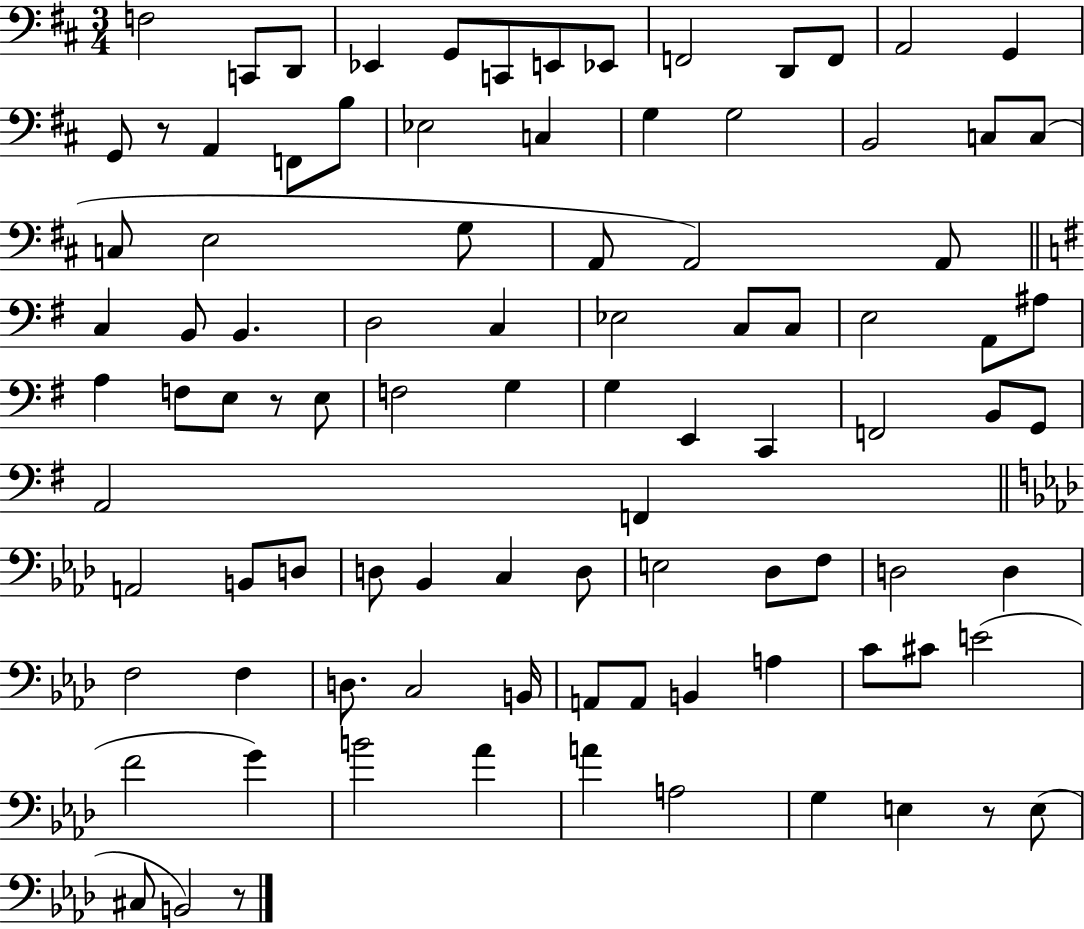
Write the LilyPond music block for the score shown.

{
  \clef bass
  \numericTimeSignature
  \time 3/4
  \key d \major
  f2 c,8 d,8 | ees,4 g,8 c,8 e,8 ees,8 | f,2 d,8 f,8 | a,2 g,4 | \break g,8 r8 a,4 f,8 b8 | ees2 c4 | g4 g2 | b,2 c8 c8( | \break c8 e2 g8 | a,8 a,2) a,8 | \bar "||" \break \key e \minor c4 b,8 b,4. | d2 c4 | ees2 c8 c8 | e2 a,8 ais8 | \break a4 f8 e8 r8 e8 | f2 g4 | g4 e,4 c,4 | f,2 b,8 g,8 | \break a,2 f,4 | \bar "||" \break \key f \minor a,2 b,8 d8 | d8 bes,4 c4 d8 | e2 des8 f8 | d2 d4 | \break f2 f4 | d8. c2 b,16 | a,8 a,8 b,4 a4 | c'8 cis'8 e'2( | \break f'2 g'4) | b'2 aes'4 | a'4 a2 | g4 e4 r8 e8( | \break cis8 b,2) r8 | \bar "|."
}